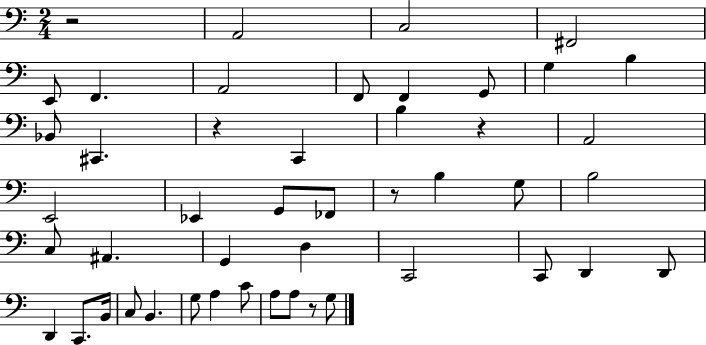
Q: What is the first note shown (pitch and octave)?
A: A2